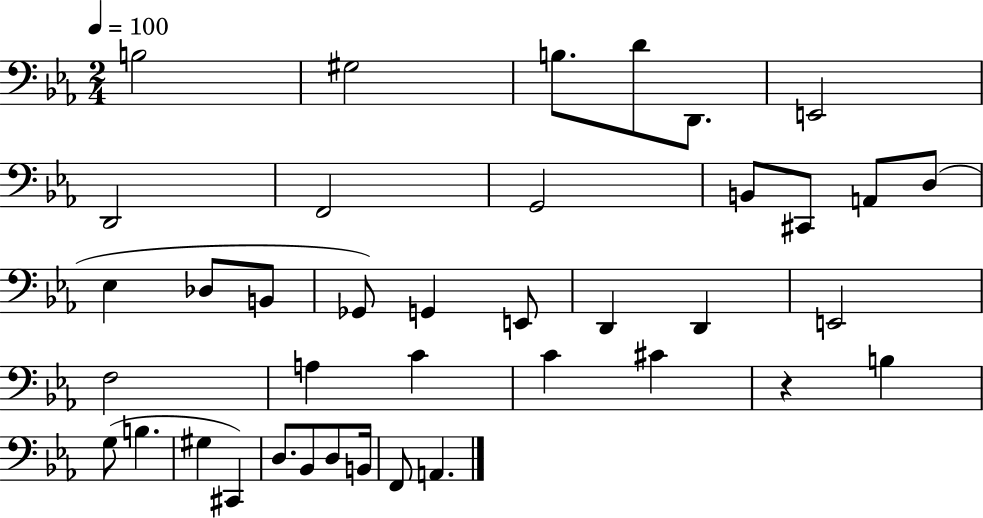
{
  \clef bass
  \numericTimeSignature
  \time 2/4
  \key ees \major
  \tempo 4 = 100
  b2 | gis2 | b8. d'8 d,8. | e,2 | \break d,2 | f,2 | g,2 | b,8 cis,8 a,8 d8( | \break ees4 des8 b,8 | ges,8) g,4 e,8 | d,4 d,4 | e,2 | \break f2 | a4 c'4 | c'4 cis'4 | r4 b4 | \break g8( b4. | gis4 cis,4) | d8. bes,8 d8 b,16 | f,8 a,4. | \break \bar "|."
}